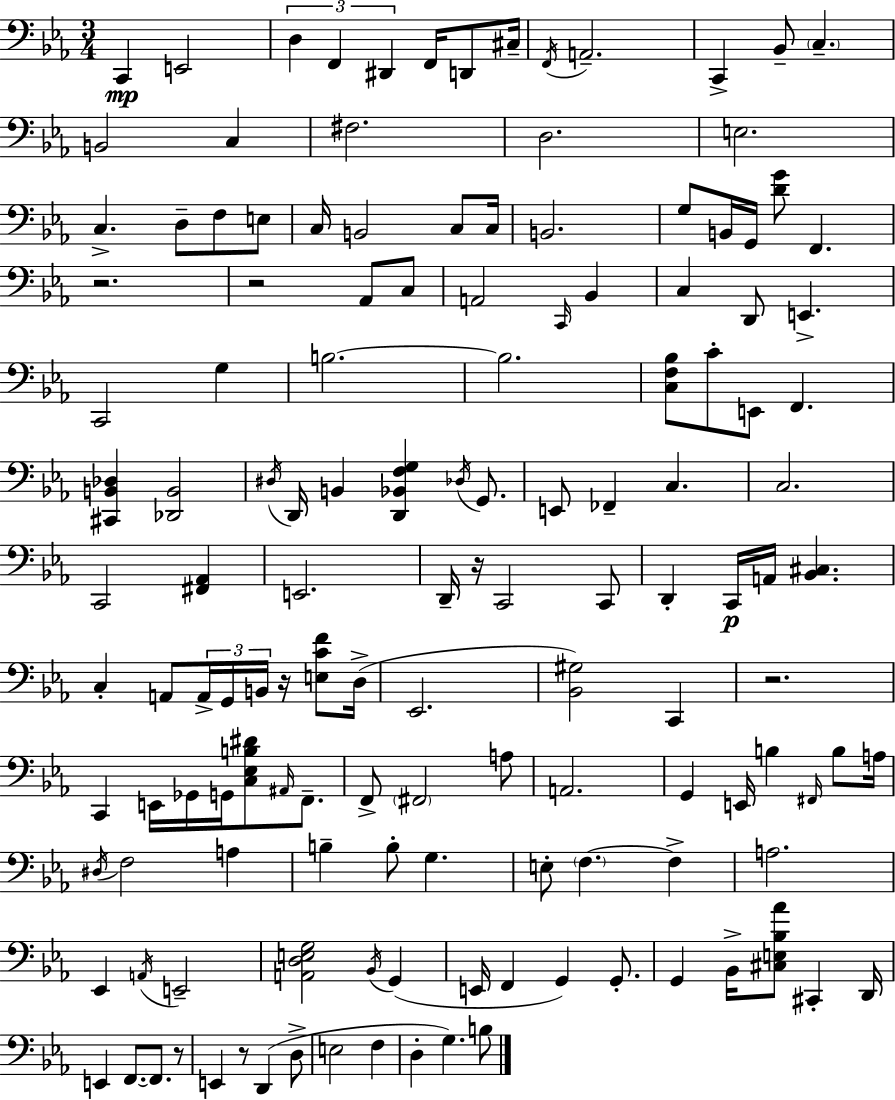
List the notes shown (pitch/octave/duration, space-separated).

C2/q E2/h 3(D3/q F2/q D#2/q) F2/s D2/e C#3/s {F2/s} A2/h. C2/q Bb2/e C3/q. B2/h C3/q F#3/h. D3/h. E3/h. C3/q. D3/e F3/e E3/e C3/s B2/h C3/e C3/s B2/h. G3/e B2/s G2/s [D4,G4]/e F2/q. R/h. R/h Ab2/e C3/e A2/h {C2/s} Bb2/q C3/q D2/e E2/q. C2/h G3/q B3/h. B3/h. [C3,F3,Bb3]/e C4/e E2/e F2/q. [C#2,B2,Db3]/q [Db2,B2]/h {D#3/s} D2/s B2/q [D2,Bb2,F3,G3]/q {Db3/s} G2/e. E2/e Fb2/q C3/q. C3/h. C2/h [F#2,Ab2]/q E2/h. D2/s R/s C2/h C2/e D2/q C2/s A2/s [Bb2,C#3]/q. C3/q A2/e 3(A2/s G2/s B2/s) R/s [E3,C4,F4]/e D3/s Eb2/h. [Bb2,G#3]/h C2/q R/h. C2/q E2/s Gb2/s G2/s [C3,Eb3,B3,D#4]/e {A#2/s} F2/e. F2/e F#2/h A3/e A2/h. G2/q E2/s B3/q {F#2/s} B3/e A3/s {D#3/s} F3/h A3/q B3/q B3/e G3/q. E3/e F3/q. F3/q A3/h. Eb2/q {A2/s} E2/h [A2,D3,E3,G3]/h {Bb2/s} G2/q E2/s F2/q G2/q G2/e. G2/q Bb2/s [C#3,E3,Bb3,Ab4]/e C#2/q D2/s E2/q F2/e. F2/e. R/e E2/q R/e D2/q D3/e E3/h F3/q D3/q G3/q. B3/e